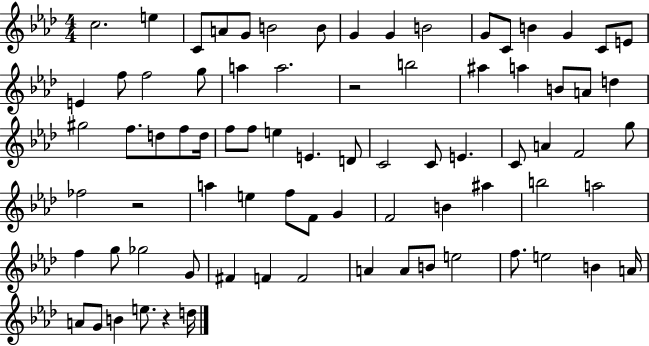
{
  \clef treble
  \numericTimeSignature
  \time 4/4
  \key aes \major
  c''2. e''4 | c'8 a'8 g'8 b'2 b'8 | g'4 g'4 b'2 | g'8 c'8 b'4 g'4 c'8 e'8 | \break e'4 f''8 f''2 g''8 | a''4 a''2. | r2 b''2 | ais''4 a''4 b'8 a'8 d''4 | \break gis''2 f''8. d''8 f''8 d''16 | f''8 f''8 e''4 e'4. d'8 | c'2 c'8 e'4. | c'8 a'4 f'2 g''8 | \break fes''2 r2 | a''4 e''4 f''8 f'8 g'4 | f'2 b'4 ais''4 | b''2 a''2 | \break f''4 g''8 ges''2 g'8 | fis'4 f'4 f'2 | a'4 a'8 b'8 e''2 | f''8. e''2 b'4 a'16 | \break a'8 g'8 b'4 e''8. r4 d''16 | \bar "|."
}